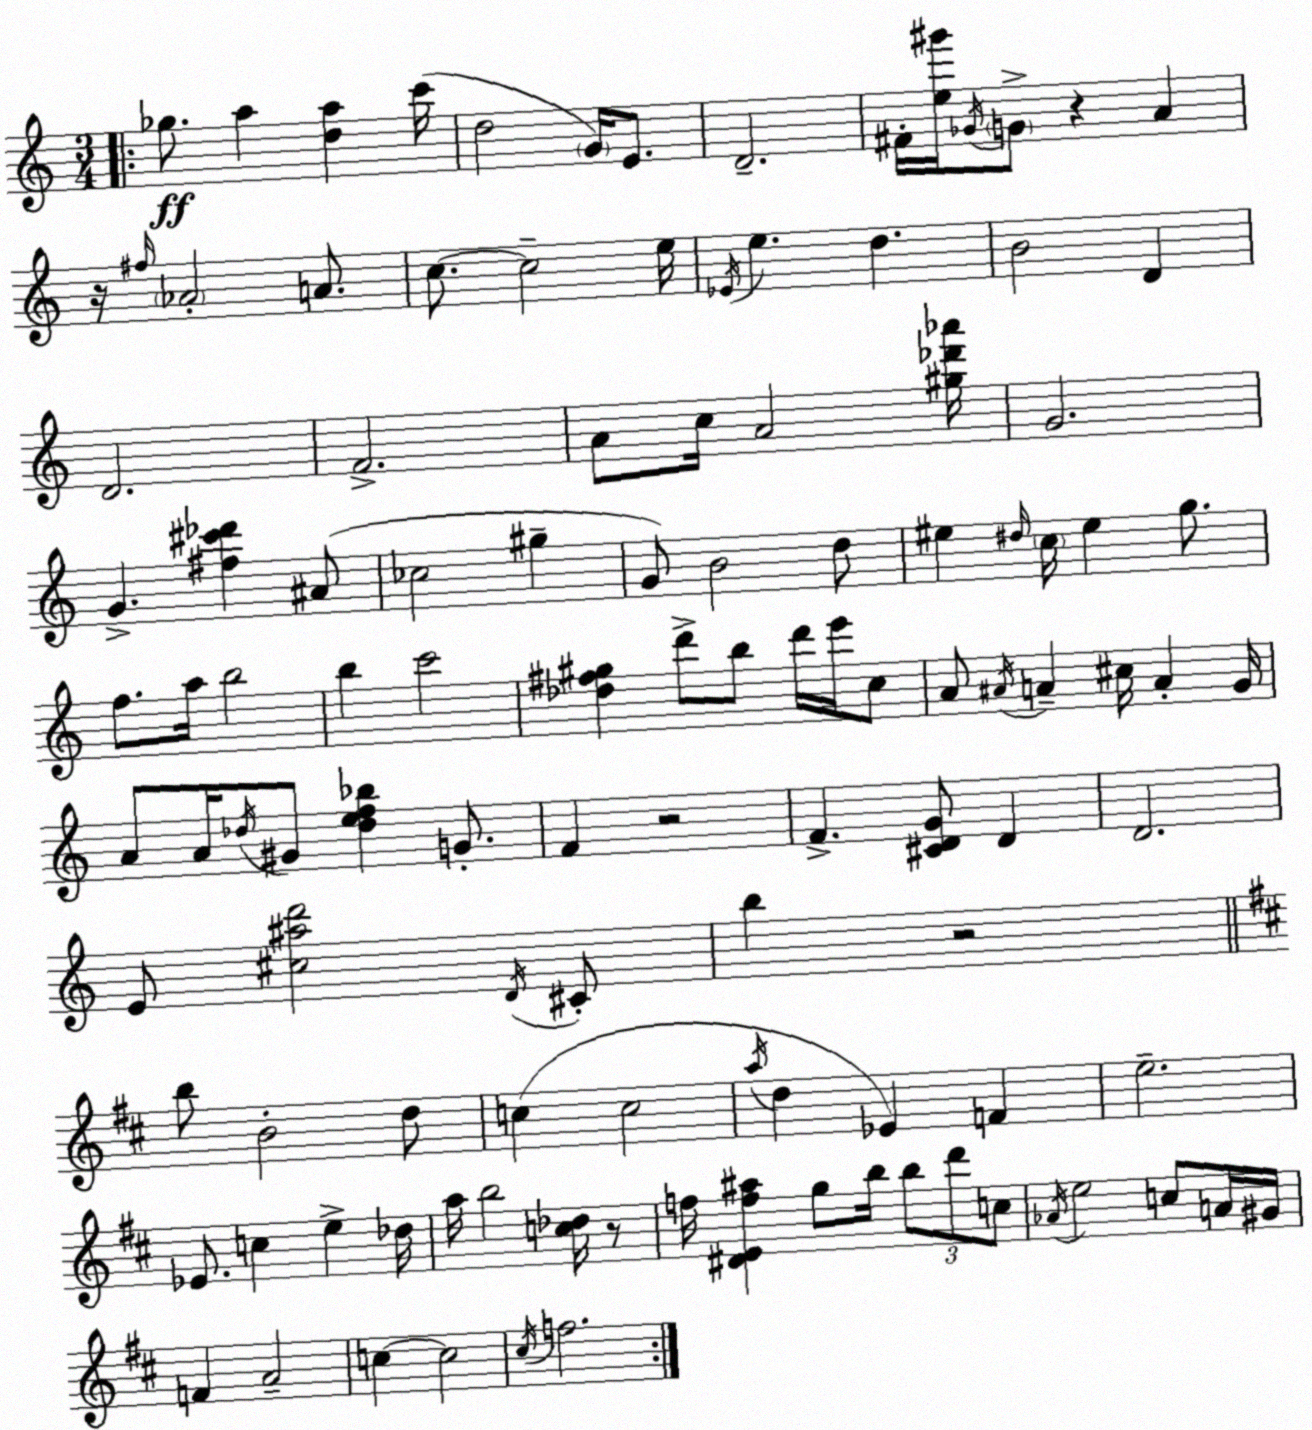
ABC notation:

X:1
T:
M:3/4
L:1/8
K:Am
|: !ff!_g3/2 a2 [da]2 (c'/2 | d4 G/2) E3/2 | !tenuto!D6 | .^F/2 [e^g']/2 {/_G/2} !accent!=G z2 A2 |
z/2 {^f/2} ._A4 =A3/2 | c3/2- !tenuto!c4 e/2 | {/_E/2} =e3 d3 | B4 D2 |
D6 | !accent!F6 | A c/2 A4 [^g_d'_a']/2 | G6 |
!accent!G3 [^f^c'_d']2 (^A | _c4 !tenuto!^g2 | G) B4 d | ^e2 {^d/2} c/2 ^e2 g3/2 |
f3/2 a/2 b4 | b2 c'4 | [_d^f^g]2 !accent!=d' b =d'/2 e'/2 c | A {/^A/2} !tenuto!=A2 ^c/2 .=A2 G/2 |
A A/2 {/_d/2} ^G [_def_b]2 .=G3/2 | F2 z4 | !accent!F3 [^CDG] D2 | D6 |
E [^c^ad']4 {/D/2} .^C | b2 z4 ||
K:D
b .B4 d | (=c2 =c4 | {/a/2} d2 _E2) =F2 | !tenuto!e6 |
_E3/2 =c2 !accent!=e2 _d/2 | a/2 b4 [=c_d]/2 z | =f/2 [^DE=f^a]2 g b/2 (3b =d' =c | {/_A/2} e4 =c =A/2 ^G/2 |
=F2 !tenuto!A4 | =c2- =c4 | {/c/2} =f6 :|